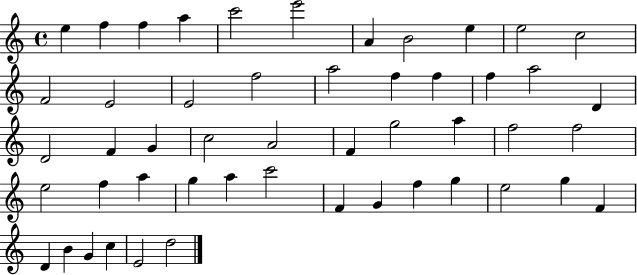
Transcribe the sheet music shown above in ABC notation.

X:1
T:
M:C
L:1/8
K:C
e2 f2 f2 a2 | c'4 e'4 | A2 B4 e2 | e4 c4 |
F4 E4 | E4 f4 | a4 f2 f2 | f2 a4 D2 |
D4 F2 G2 | c4 A4 | F2 g4 a2 | f4 f4 |
e4 f2 a2 | g2 a2 c'4 | F2 G2 f2 g2 | e4 g2 F2 |
D2 B2 G2 c2 | E4 d4 |]